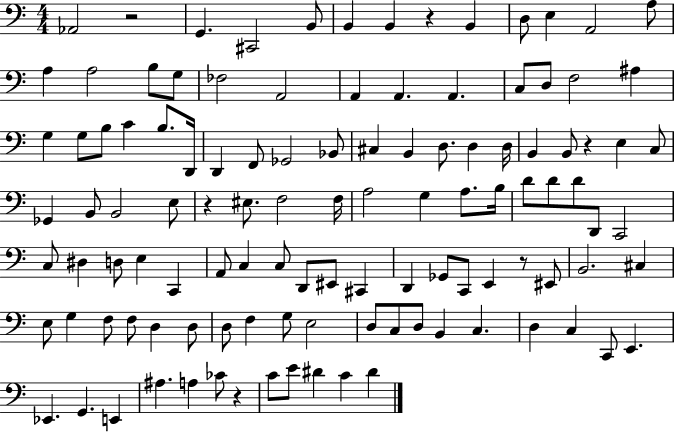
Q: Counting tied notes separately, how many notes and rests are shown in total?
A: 113